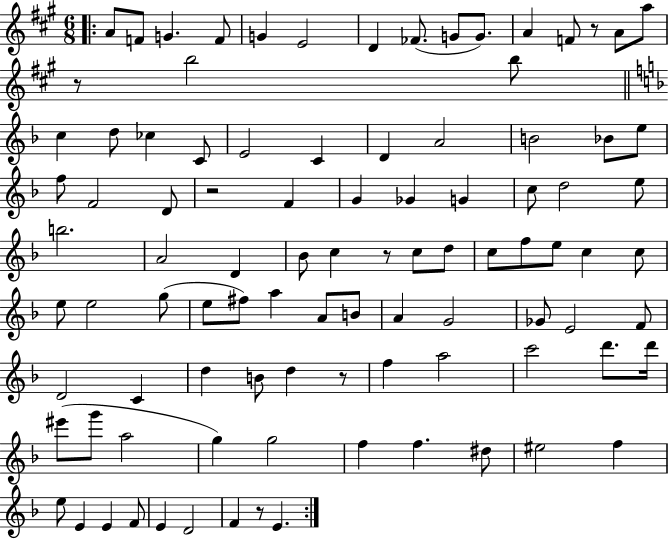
X:1
T:
M:6/8
L:1/8
K:A
|: A =F =G3 =F | =G2 E4 | D2 (_F3/2 =G =G3/2) | A2 =F z A a |
z b4 b ||
K:Dm
c2 d _c2 =C | E4 C2 | D2 A4 | =B4 _B e |
f F4 D | z4 F2 | G2 _G2 =G2 | c d4 e |
=b6 | A4 D2 | B c2 z c d | c f e c2 c |
e e4 (g | e ^f) a2 A =B | A2 G4 | _G E4 F |
D4 C2 | d2 =B d2 z | f2 a4 | c'4 d'3/2 d'/2 |
(^e' g' a4 | g2) g4 | f2 f3 ^d | ^e4 f2 |
e E2 E2 F | E2 D4 | F2 z E3 :|